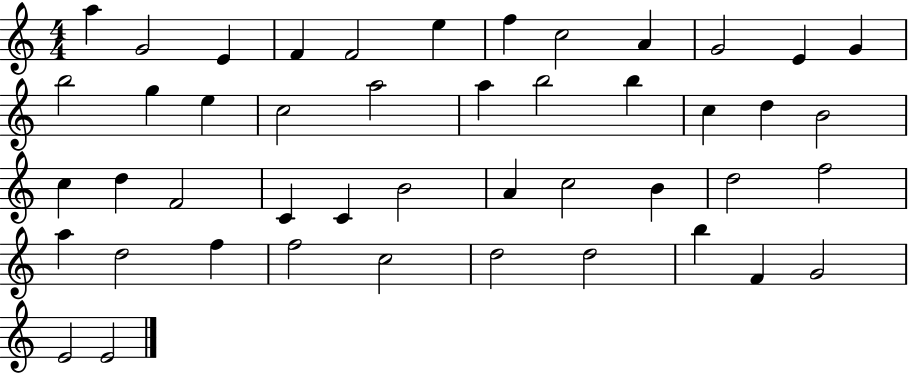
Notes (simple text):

A5/q G4/h E4/q F4/q F4/h E5/q F5/q C5/h A4/q G4/h E4/q G4/q B5/h G5/q E5/q C5/h A5/h A5/q B5/h B5/q C5/q D5/q B4/h C5/q D5/q F4/h C4/q C4/q B4/h A4/q C5/h B4/q D5/h F5/h A5/q D5/h F5/q F5/h C5/h D5/h D5/h B5/q F4/q G4/h E4/h E4/h